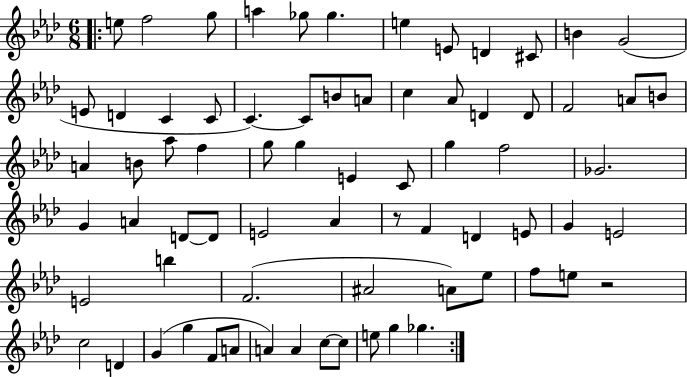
E5/e F5/h G5/e A5/q Gb5/e Gb5/q. E5/q E4/e D4/q C#4/e B4/q G4/h E4/e D4/q C4/q C4/e C4/q. C4/e B4/e A4/e C5/q Ab4/e D4/q D4/e F4/h A4/e B4/e A4/q B4/e Ab5/e F5/q G5/e G5/q E4/q C4/e G5/q F5/h Gb4/h. G4/q A4/q D4/e D4/e E4/h Ab4/q R/e F4/q D4/q E4/e G4/q E4/h E4/h B5/q F4/h. A#4/h A4/e Eb5/e F5/e E5/e R/h C5/h D4/q G4/q G5/q F4/e A4/e A4/q A4/q C5/e C5/e E5/e G5/q Gb5/q.